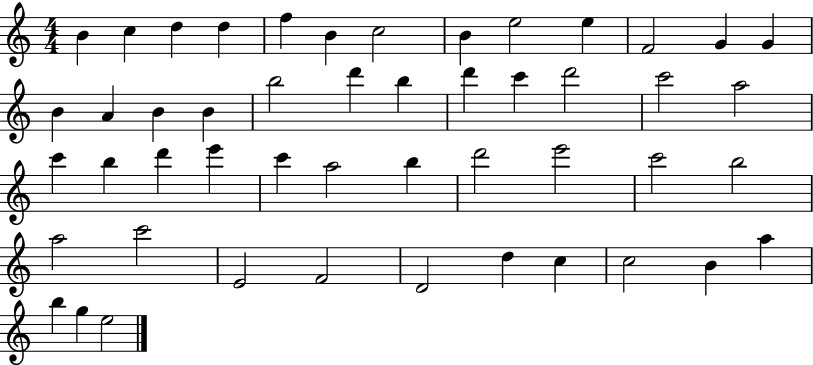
B4/q C5/q D5/q D5/q F5/q B4/q C5/h B4/q E5/h E5/q F4/h G4/q G4/q B4/q A4/q B4/q B4/q B5/h D6/q B5/q D6/q C6/q D6/h C6/h A5/h C6/q B5/q D6/q E6/q C6/q A5/h B5/q D6/h E6/h C6/h B5/h A5/h C6/h E4/h F4/h D4/h D5/q C5/q C5/h B4/q A5/q B5/q G5/q E5/h